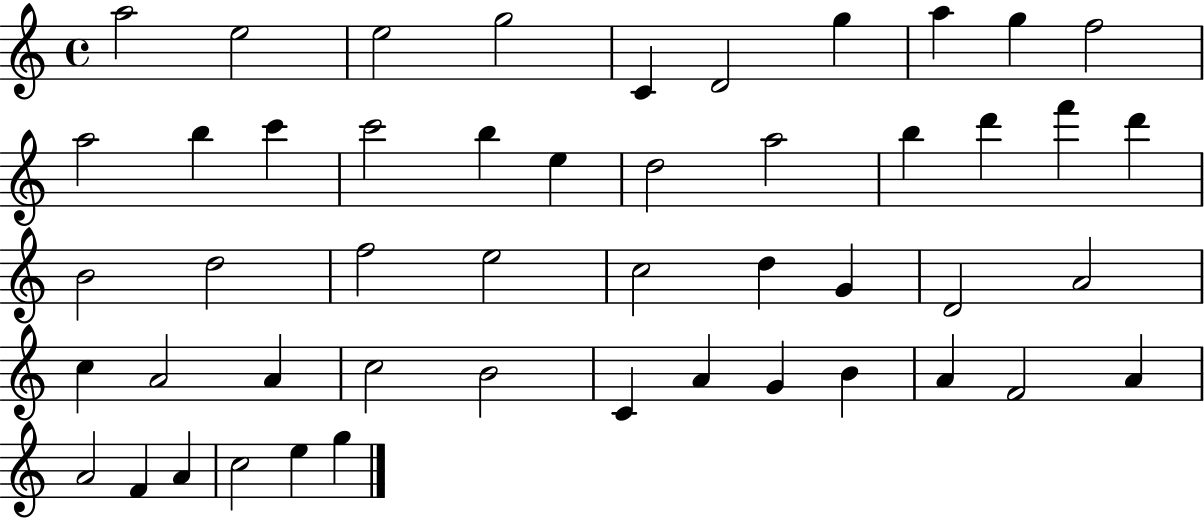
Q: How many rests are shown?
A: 0